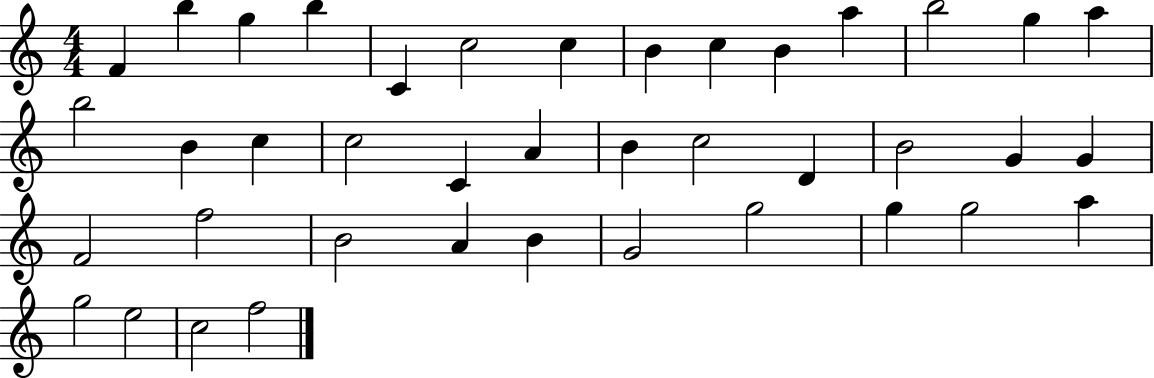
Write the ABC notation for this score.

X:1
T:
M:4/4
L:1/8
K:C
F2 b2 g2 b2 | C2 c4 c2 | B2 c2 B2 a2 | b4 g2 a2 |
b4 B2 c2 | c4 C2 A2 | B2 c4 D2 | B4 G2 G2 |
F4 f4 | B4 A2 B2 | G4 g4 | g2 g4 a2 |
g4 e4 | c4 f4 |]